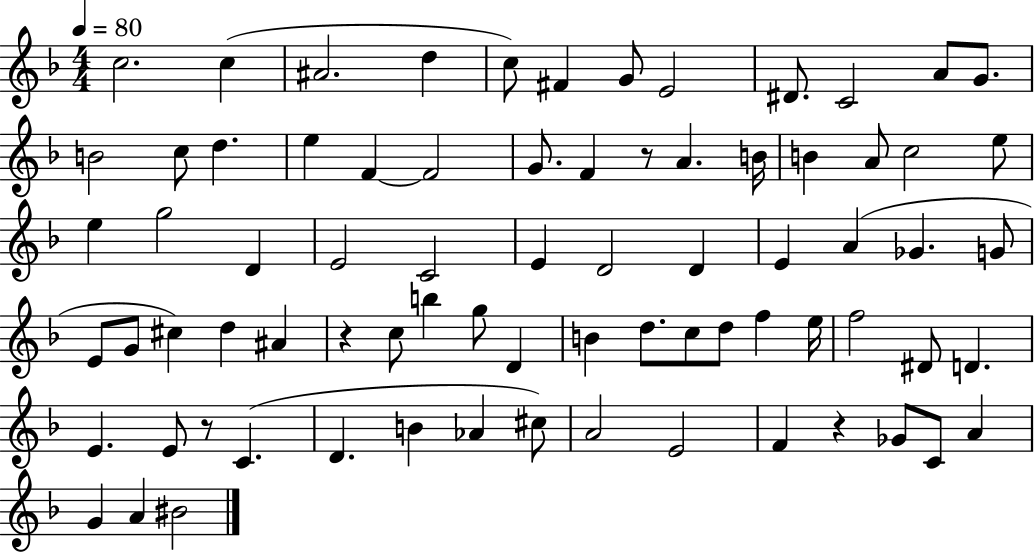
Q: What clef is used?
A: treble